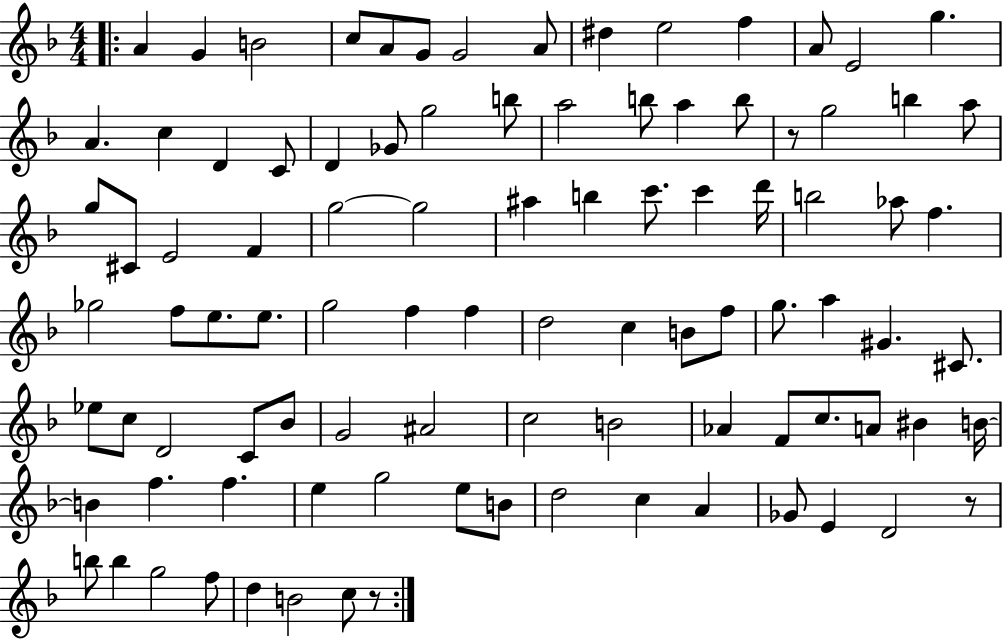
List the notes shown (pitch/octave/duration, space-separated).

A4/q G4/q B4/h C5/e A4/e G4/e G4/h A4/e D#5/q E5/h F5/q A4/e E4/h G5/q. A4/q. C5/q D4/q C4/e D4/q Gb4/e G5/h B5/e A5/h B5/e A5/q B5/e R/e G5/h B5/q A5/e G5/e C#4/e E4/h F4/q G5/h G5/h A#5/q B5/q C6/e. C6/q D6/s B5/h Ab5/e F5/q. Gb5/h F5/e E5/e. E5/e. G5/h F5/q F5/q D5/h C5/q B4/e F5/e G5/e. A5/q G#4/q. C#4/e. Eb5/e C5/e D4/h C4/e Bb4/e G4/h A#4/h C5/h B4/h Ab4/q F4/e C5/e. A4/e B#4/q B4/s B4/q F5/q. F5/q. E5/q G5/h E5/e B4/e D5/h C5/q A4/q Gb4/e E4/q D4/h R/e B5/e B5/q G5/h F5/e D5/q B4/h C5/e R/e